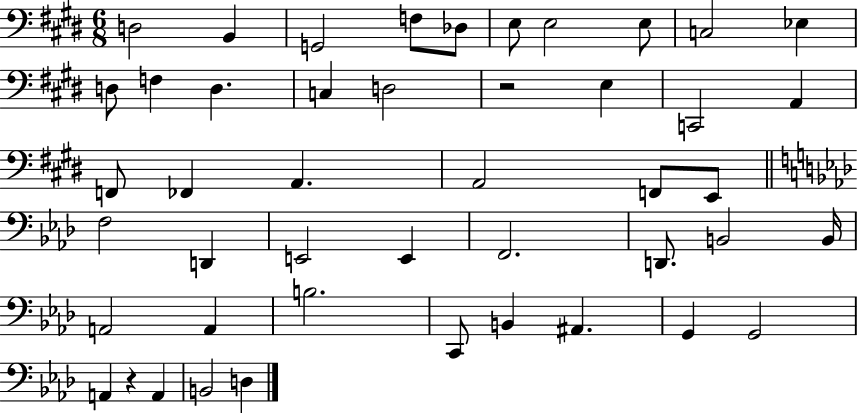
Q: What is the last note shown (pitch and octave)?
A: D3